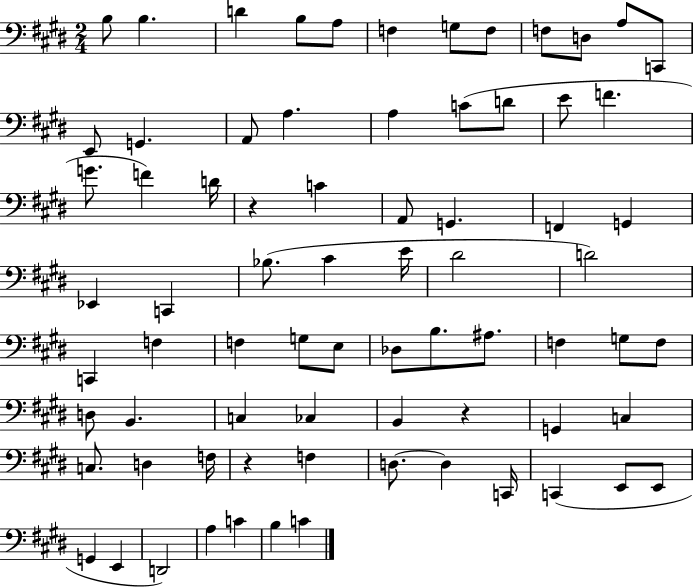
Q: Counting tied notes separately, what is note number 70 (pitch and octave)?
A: B3